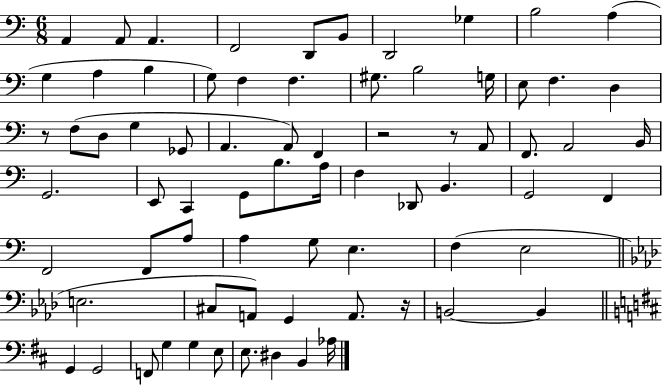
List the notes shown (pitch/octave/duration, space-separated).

A2/q A2/e A2/q. F2/h D2/e B2/e D2/h Gb3/q B3/h A3/q G3/q A3/q B3/q G3/e F3/q F3/q. G#3/e. B3/h G3/s E3/e F3/q. D3/q R/e F3/e D3/e G3/q Gb2/e A2/q. A2/e F2/q R/h R/e A2/e F2/e. A2/h B2/s G2/h. E2/e C2/q G2/e B3/e. A3/s F3/q Db2/e B2/q. G2/h F2/q F2/h F2/e A3/e A3/q G3/e E3/q. F3/q E3/h E3/h. C#3/e A2/e G2/q A2/e. R/s B2/h B2/q G2/q G2/h F2/e G3/q G3/q E3/e E3/e. D#3/q B2/q Ab3/s